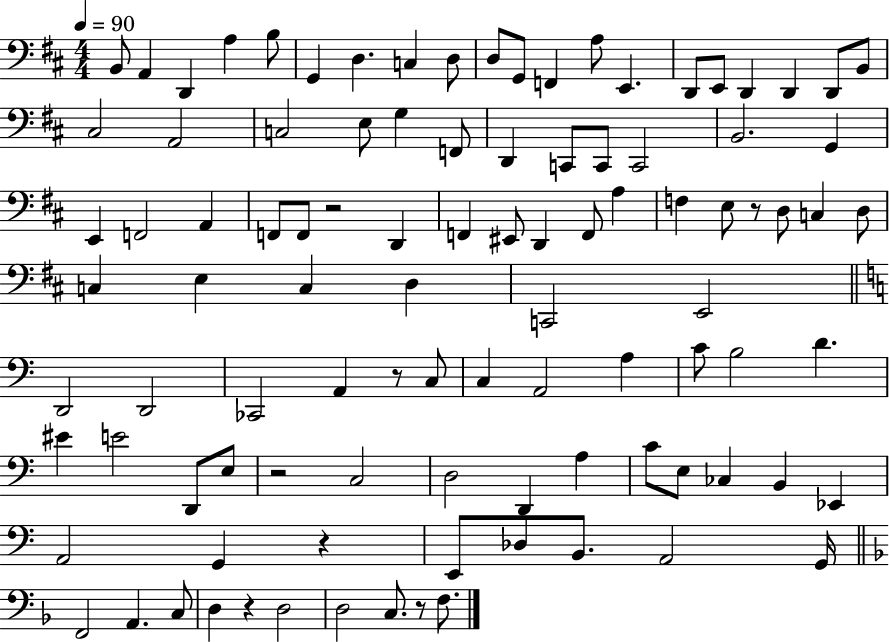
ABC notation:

X:1
T:
M:4/4
L:1/8
Q:1/4=90
K:D clef=bass
B,, A,,2 D,,2 A,2 B, | G,,2 D,3 =C,2 D, | D, G,, =F,,2 A, E,,3 | D,, E,, D,,2 D,,2 D,, B,, |
C,4 A,,4 | =C,4 E, G,2 =F,, | D,,2 =C,, =C,, =C,,4 | B,,6 G,,2 |
E,,2 =F,,4 A,,2 | =F,, =F,, z4 D,,2 | =F,,2 ^E,, D,,2 =F,, A,2 | =F,2 E, z D, =C,2 D, |
=C,2 E,2 =C,2 D,2 | =C,,4 E,,4 ||
K:Am clef=bass
D,,4 D,,4 | _C,,4 A,,2 z =C, | C,2 A,,4 A,2 | C B,4 D3 |
^E2 =E4 D,, =E, | z4 C,4 | D,4 D,,2 A,2 | C E, _C,2 B,,2 _E,,2 |
A,,4 G,,2 z2 | E,, _D, B,,3/2 A,,4 G,,/2 ||
K:F clef=bass
F,,4 A,,3 C, | D,2 z2 D,4 | D,4 C,3/2 z F,3/2 |]